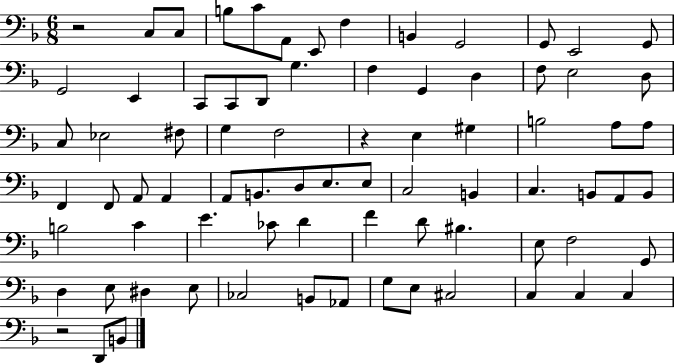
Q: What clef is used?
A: bass